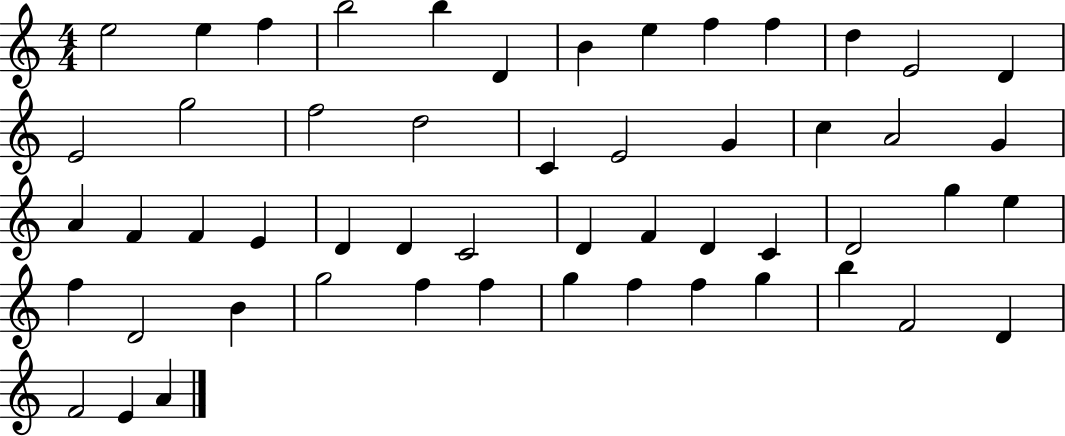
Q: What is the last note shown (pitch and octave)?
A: A4